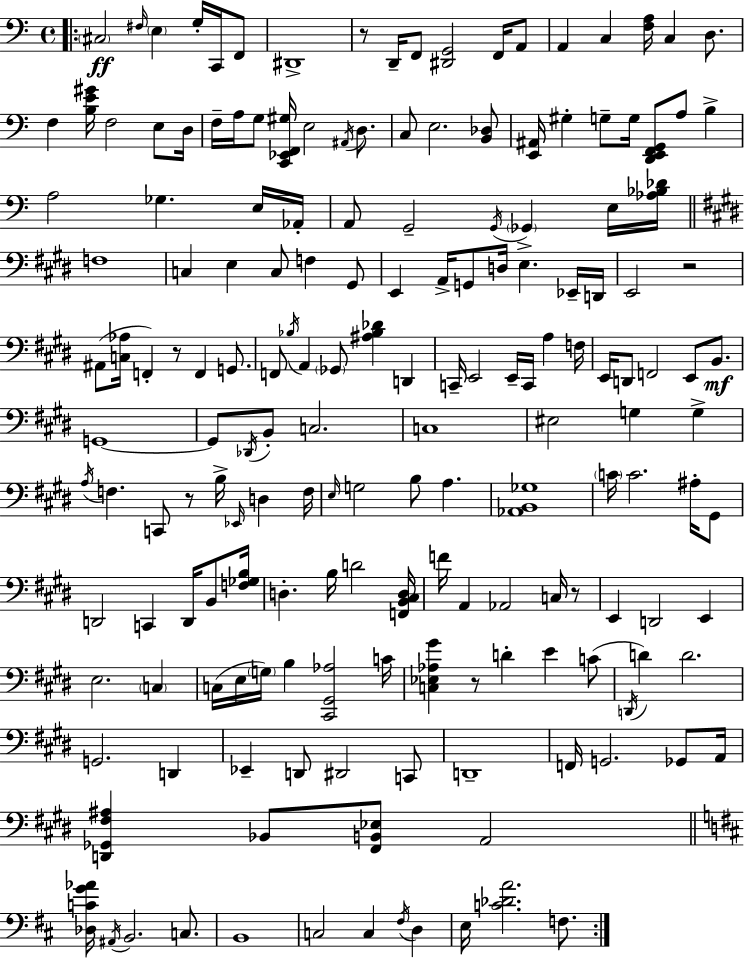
X:1
T:
M:C
L:1/8
K:Am clef=bass
|: !ff!^C,4 {^F,/2} E,2 .G,/2 =C,,/2 =F,, | !accent!^D,,8 | z !tenuto!D,,/2 F,, [^D,,G,,]4 F,,/2 A,, | A,,2 C,2 [F,A,]/2 C,2 D,3/2 |
F,2 [B,E^G]/2 F,4 E, D,/2 | !tenuto!F,/2 A,/2 G, [C,,_E,,F,,^G,]/2 =E,4 {/^A,,/2} D,3/2 | C, E,6 [B,,_D,] | [E,,^A,,]/2 .^G,2 !tenuto!=G, =G,/2 [D,,E,,F,,=G,,] =A, !accent!B,2 |
A,4 _G,3 E,/2 ._A,,/2 | A,, !tenuto!G,,4 {/G,,/2} _G,,2 E,/2 [_A,_B,_D]/2 ||
K:E clef=bass
=F,8 | =C,2 E,2 =C, =F,2 G,, | E,,2 !accent!A,,/2 =G,, =D,/2 !accent!E,3 !tenuto!_E,,/2 =D,,/2 | E,,4 z4 |
(^A,, [=C,_A,]/2 .=F,,2) z =F,,2 =G,,3/2 | =F,, {/_B,/2} A,,2 _G,, [^A,_B,_D]2 =D,,2 | !tenuto!=C,,/2 E,,4 !tenuto!E,,/2 =C,,/2 A,2 =F,/2 | E,,/2 =D,, =F,,4 E,, !mf!B,,3/2 |
=G,,8- | =G,, {/_D,,/2} .B,, =C,6 | =C,8 | ^E,4 =G,2 !accent!=G,2 |
{/A,/2} =F,3 =C,, z !accent!B,/2 {_E,,/2} =D,2 =F,/2 | {E,/2} =G,4 B, A,3 | [_A,,B,,_G,]8 | =C/2 =C6 .^A,/2 G,, |
=D,,4 =C,,2 =D,,/2 B,, [=F,_G,B,]/2 | .=D,3 B,/2 =D4 [=F,,B,,C,=D,]/2 | =F/2 A,,2 _A,,4 =C,/2 z | E,,2 =D,,4 E,,2 |
E,6 =C,2 | (=C,/2 E,/2 =G,/2) B,2 [^C,,^G,,_A,]4 =C/2 | [=C,_E,_A,G]2 z .=D2 =E2 (=C | {/=D,,/2} =D2) =D6 |
=G,,6 =D,,2 | !tenuto!_E,,2 =D,, ^D,,4 =C,, | !tenuto!=D,,8 | =F,,/2 =G,,6 _G,, A,,/2 |
[=D,,_G,,F,^A,]2 _B,, [F,,=B,,_E,] =A,,4 ||
K:Bm clef=bass
[_D,=CG_A]/2 {/^A,,/2} B,,6 =C,3/2 | B,,8 | =C,4 =C,2 {/F,/2} D,2 | E,/2 [=C_DA]6 =F,3/2 :|